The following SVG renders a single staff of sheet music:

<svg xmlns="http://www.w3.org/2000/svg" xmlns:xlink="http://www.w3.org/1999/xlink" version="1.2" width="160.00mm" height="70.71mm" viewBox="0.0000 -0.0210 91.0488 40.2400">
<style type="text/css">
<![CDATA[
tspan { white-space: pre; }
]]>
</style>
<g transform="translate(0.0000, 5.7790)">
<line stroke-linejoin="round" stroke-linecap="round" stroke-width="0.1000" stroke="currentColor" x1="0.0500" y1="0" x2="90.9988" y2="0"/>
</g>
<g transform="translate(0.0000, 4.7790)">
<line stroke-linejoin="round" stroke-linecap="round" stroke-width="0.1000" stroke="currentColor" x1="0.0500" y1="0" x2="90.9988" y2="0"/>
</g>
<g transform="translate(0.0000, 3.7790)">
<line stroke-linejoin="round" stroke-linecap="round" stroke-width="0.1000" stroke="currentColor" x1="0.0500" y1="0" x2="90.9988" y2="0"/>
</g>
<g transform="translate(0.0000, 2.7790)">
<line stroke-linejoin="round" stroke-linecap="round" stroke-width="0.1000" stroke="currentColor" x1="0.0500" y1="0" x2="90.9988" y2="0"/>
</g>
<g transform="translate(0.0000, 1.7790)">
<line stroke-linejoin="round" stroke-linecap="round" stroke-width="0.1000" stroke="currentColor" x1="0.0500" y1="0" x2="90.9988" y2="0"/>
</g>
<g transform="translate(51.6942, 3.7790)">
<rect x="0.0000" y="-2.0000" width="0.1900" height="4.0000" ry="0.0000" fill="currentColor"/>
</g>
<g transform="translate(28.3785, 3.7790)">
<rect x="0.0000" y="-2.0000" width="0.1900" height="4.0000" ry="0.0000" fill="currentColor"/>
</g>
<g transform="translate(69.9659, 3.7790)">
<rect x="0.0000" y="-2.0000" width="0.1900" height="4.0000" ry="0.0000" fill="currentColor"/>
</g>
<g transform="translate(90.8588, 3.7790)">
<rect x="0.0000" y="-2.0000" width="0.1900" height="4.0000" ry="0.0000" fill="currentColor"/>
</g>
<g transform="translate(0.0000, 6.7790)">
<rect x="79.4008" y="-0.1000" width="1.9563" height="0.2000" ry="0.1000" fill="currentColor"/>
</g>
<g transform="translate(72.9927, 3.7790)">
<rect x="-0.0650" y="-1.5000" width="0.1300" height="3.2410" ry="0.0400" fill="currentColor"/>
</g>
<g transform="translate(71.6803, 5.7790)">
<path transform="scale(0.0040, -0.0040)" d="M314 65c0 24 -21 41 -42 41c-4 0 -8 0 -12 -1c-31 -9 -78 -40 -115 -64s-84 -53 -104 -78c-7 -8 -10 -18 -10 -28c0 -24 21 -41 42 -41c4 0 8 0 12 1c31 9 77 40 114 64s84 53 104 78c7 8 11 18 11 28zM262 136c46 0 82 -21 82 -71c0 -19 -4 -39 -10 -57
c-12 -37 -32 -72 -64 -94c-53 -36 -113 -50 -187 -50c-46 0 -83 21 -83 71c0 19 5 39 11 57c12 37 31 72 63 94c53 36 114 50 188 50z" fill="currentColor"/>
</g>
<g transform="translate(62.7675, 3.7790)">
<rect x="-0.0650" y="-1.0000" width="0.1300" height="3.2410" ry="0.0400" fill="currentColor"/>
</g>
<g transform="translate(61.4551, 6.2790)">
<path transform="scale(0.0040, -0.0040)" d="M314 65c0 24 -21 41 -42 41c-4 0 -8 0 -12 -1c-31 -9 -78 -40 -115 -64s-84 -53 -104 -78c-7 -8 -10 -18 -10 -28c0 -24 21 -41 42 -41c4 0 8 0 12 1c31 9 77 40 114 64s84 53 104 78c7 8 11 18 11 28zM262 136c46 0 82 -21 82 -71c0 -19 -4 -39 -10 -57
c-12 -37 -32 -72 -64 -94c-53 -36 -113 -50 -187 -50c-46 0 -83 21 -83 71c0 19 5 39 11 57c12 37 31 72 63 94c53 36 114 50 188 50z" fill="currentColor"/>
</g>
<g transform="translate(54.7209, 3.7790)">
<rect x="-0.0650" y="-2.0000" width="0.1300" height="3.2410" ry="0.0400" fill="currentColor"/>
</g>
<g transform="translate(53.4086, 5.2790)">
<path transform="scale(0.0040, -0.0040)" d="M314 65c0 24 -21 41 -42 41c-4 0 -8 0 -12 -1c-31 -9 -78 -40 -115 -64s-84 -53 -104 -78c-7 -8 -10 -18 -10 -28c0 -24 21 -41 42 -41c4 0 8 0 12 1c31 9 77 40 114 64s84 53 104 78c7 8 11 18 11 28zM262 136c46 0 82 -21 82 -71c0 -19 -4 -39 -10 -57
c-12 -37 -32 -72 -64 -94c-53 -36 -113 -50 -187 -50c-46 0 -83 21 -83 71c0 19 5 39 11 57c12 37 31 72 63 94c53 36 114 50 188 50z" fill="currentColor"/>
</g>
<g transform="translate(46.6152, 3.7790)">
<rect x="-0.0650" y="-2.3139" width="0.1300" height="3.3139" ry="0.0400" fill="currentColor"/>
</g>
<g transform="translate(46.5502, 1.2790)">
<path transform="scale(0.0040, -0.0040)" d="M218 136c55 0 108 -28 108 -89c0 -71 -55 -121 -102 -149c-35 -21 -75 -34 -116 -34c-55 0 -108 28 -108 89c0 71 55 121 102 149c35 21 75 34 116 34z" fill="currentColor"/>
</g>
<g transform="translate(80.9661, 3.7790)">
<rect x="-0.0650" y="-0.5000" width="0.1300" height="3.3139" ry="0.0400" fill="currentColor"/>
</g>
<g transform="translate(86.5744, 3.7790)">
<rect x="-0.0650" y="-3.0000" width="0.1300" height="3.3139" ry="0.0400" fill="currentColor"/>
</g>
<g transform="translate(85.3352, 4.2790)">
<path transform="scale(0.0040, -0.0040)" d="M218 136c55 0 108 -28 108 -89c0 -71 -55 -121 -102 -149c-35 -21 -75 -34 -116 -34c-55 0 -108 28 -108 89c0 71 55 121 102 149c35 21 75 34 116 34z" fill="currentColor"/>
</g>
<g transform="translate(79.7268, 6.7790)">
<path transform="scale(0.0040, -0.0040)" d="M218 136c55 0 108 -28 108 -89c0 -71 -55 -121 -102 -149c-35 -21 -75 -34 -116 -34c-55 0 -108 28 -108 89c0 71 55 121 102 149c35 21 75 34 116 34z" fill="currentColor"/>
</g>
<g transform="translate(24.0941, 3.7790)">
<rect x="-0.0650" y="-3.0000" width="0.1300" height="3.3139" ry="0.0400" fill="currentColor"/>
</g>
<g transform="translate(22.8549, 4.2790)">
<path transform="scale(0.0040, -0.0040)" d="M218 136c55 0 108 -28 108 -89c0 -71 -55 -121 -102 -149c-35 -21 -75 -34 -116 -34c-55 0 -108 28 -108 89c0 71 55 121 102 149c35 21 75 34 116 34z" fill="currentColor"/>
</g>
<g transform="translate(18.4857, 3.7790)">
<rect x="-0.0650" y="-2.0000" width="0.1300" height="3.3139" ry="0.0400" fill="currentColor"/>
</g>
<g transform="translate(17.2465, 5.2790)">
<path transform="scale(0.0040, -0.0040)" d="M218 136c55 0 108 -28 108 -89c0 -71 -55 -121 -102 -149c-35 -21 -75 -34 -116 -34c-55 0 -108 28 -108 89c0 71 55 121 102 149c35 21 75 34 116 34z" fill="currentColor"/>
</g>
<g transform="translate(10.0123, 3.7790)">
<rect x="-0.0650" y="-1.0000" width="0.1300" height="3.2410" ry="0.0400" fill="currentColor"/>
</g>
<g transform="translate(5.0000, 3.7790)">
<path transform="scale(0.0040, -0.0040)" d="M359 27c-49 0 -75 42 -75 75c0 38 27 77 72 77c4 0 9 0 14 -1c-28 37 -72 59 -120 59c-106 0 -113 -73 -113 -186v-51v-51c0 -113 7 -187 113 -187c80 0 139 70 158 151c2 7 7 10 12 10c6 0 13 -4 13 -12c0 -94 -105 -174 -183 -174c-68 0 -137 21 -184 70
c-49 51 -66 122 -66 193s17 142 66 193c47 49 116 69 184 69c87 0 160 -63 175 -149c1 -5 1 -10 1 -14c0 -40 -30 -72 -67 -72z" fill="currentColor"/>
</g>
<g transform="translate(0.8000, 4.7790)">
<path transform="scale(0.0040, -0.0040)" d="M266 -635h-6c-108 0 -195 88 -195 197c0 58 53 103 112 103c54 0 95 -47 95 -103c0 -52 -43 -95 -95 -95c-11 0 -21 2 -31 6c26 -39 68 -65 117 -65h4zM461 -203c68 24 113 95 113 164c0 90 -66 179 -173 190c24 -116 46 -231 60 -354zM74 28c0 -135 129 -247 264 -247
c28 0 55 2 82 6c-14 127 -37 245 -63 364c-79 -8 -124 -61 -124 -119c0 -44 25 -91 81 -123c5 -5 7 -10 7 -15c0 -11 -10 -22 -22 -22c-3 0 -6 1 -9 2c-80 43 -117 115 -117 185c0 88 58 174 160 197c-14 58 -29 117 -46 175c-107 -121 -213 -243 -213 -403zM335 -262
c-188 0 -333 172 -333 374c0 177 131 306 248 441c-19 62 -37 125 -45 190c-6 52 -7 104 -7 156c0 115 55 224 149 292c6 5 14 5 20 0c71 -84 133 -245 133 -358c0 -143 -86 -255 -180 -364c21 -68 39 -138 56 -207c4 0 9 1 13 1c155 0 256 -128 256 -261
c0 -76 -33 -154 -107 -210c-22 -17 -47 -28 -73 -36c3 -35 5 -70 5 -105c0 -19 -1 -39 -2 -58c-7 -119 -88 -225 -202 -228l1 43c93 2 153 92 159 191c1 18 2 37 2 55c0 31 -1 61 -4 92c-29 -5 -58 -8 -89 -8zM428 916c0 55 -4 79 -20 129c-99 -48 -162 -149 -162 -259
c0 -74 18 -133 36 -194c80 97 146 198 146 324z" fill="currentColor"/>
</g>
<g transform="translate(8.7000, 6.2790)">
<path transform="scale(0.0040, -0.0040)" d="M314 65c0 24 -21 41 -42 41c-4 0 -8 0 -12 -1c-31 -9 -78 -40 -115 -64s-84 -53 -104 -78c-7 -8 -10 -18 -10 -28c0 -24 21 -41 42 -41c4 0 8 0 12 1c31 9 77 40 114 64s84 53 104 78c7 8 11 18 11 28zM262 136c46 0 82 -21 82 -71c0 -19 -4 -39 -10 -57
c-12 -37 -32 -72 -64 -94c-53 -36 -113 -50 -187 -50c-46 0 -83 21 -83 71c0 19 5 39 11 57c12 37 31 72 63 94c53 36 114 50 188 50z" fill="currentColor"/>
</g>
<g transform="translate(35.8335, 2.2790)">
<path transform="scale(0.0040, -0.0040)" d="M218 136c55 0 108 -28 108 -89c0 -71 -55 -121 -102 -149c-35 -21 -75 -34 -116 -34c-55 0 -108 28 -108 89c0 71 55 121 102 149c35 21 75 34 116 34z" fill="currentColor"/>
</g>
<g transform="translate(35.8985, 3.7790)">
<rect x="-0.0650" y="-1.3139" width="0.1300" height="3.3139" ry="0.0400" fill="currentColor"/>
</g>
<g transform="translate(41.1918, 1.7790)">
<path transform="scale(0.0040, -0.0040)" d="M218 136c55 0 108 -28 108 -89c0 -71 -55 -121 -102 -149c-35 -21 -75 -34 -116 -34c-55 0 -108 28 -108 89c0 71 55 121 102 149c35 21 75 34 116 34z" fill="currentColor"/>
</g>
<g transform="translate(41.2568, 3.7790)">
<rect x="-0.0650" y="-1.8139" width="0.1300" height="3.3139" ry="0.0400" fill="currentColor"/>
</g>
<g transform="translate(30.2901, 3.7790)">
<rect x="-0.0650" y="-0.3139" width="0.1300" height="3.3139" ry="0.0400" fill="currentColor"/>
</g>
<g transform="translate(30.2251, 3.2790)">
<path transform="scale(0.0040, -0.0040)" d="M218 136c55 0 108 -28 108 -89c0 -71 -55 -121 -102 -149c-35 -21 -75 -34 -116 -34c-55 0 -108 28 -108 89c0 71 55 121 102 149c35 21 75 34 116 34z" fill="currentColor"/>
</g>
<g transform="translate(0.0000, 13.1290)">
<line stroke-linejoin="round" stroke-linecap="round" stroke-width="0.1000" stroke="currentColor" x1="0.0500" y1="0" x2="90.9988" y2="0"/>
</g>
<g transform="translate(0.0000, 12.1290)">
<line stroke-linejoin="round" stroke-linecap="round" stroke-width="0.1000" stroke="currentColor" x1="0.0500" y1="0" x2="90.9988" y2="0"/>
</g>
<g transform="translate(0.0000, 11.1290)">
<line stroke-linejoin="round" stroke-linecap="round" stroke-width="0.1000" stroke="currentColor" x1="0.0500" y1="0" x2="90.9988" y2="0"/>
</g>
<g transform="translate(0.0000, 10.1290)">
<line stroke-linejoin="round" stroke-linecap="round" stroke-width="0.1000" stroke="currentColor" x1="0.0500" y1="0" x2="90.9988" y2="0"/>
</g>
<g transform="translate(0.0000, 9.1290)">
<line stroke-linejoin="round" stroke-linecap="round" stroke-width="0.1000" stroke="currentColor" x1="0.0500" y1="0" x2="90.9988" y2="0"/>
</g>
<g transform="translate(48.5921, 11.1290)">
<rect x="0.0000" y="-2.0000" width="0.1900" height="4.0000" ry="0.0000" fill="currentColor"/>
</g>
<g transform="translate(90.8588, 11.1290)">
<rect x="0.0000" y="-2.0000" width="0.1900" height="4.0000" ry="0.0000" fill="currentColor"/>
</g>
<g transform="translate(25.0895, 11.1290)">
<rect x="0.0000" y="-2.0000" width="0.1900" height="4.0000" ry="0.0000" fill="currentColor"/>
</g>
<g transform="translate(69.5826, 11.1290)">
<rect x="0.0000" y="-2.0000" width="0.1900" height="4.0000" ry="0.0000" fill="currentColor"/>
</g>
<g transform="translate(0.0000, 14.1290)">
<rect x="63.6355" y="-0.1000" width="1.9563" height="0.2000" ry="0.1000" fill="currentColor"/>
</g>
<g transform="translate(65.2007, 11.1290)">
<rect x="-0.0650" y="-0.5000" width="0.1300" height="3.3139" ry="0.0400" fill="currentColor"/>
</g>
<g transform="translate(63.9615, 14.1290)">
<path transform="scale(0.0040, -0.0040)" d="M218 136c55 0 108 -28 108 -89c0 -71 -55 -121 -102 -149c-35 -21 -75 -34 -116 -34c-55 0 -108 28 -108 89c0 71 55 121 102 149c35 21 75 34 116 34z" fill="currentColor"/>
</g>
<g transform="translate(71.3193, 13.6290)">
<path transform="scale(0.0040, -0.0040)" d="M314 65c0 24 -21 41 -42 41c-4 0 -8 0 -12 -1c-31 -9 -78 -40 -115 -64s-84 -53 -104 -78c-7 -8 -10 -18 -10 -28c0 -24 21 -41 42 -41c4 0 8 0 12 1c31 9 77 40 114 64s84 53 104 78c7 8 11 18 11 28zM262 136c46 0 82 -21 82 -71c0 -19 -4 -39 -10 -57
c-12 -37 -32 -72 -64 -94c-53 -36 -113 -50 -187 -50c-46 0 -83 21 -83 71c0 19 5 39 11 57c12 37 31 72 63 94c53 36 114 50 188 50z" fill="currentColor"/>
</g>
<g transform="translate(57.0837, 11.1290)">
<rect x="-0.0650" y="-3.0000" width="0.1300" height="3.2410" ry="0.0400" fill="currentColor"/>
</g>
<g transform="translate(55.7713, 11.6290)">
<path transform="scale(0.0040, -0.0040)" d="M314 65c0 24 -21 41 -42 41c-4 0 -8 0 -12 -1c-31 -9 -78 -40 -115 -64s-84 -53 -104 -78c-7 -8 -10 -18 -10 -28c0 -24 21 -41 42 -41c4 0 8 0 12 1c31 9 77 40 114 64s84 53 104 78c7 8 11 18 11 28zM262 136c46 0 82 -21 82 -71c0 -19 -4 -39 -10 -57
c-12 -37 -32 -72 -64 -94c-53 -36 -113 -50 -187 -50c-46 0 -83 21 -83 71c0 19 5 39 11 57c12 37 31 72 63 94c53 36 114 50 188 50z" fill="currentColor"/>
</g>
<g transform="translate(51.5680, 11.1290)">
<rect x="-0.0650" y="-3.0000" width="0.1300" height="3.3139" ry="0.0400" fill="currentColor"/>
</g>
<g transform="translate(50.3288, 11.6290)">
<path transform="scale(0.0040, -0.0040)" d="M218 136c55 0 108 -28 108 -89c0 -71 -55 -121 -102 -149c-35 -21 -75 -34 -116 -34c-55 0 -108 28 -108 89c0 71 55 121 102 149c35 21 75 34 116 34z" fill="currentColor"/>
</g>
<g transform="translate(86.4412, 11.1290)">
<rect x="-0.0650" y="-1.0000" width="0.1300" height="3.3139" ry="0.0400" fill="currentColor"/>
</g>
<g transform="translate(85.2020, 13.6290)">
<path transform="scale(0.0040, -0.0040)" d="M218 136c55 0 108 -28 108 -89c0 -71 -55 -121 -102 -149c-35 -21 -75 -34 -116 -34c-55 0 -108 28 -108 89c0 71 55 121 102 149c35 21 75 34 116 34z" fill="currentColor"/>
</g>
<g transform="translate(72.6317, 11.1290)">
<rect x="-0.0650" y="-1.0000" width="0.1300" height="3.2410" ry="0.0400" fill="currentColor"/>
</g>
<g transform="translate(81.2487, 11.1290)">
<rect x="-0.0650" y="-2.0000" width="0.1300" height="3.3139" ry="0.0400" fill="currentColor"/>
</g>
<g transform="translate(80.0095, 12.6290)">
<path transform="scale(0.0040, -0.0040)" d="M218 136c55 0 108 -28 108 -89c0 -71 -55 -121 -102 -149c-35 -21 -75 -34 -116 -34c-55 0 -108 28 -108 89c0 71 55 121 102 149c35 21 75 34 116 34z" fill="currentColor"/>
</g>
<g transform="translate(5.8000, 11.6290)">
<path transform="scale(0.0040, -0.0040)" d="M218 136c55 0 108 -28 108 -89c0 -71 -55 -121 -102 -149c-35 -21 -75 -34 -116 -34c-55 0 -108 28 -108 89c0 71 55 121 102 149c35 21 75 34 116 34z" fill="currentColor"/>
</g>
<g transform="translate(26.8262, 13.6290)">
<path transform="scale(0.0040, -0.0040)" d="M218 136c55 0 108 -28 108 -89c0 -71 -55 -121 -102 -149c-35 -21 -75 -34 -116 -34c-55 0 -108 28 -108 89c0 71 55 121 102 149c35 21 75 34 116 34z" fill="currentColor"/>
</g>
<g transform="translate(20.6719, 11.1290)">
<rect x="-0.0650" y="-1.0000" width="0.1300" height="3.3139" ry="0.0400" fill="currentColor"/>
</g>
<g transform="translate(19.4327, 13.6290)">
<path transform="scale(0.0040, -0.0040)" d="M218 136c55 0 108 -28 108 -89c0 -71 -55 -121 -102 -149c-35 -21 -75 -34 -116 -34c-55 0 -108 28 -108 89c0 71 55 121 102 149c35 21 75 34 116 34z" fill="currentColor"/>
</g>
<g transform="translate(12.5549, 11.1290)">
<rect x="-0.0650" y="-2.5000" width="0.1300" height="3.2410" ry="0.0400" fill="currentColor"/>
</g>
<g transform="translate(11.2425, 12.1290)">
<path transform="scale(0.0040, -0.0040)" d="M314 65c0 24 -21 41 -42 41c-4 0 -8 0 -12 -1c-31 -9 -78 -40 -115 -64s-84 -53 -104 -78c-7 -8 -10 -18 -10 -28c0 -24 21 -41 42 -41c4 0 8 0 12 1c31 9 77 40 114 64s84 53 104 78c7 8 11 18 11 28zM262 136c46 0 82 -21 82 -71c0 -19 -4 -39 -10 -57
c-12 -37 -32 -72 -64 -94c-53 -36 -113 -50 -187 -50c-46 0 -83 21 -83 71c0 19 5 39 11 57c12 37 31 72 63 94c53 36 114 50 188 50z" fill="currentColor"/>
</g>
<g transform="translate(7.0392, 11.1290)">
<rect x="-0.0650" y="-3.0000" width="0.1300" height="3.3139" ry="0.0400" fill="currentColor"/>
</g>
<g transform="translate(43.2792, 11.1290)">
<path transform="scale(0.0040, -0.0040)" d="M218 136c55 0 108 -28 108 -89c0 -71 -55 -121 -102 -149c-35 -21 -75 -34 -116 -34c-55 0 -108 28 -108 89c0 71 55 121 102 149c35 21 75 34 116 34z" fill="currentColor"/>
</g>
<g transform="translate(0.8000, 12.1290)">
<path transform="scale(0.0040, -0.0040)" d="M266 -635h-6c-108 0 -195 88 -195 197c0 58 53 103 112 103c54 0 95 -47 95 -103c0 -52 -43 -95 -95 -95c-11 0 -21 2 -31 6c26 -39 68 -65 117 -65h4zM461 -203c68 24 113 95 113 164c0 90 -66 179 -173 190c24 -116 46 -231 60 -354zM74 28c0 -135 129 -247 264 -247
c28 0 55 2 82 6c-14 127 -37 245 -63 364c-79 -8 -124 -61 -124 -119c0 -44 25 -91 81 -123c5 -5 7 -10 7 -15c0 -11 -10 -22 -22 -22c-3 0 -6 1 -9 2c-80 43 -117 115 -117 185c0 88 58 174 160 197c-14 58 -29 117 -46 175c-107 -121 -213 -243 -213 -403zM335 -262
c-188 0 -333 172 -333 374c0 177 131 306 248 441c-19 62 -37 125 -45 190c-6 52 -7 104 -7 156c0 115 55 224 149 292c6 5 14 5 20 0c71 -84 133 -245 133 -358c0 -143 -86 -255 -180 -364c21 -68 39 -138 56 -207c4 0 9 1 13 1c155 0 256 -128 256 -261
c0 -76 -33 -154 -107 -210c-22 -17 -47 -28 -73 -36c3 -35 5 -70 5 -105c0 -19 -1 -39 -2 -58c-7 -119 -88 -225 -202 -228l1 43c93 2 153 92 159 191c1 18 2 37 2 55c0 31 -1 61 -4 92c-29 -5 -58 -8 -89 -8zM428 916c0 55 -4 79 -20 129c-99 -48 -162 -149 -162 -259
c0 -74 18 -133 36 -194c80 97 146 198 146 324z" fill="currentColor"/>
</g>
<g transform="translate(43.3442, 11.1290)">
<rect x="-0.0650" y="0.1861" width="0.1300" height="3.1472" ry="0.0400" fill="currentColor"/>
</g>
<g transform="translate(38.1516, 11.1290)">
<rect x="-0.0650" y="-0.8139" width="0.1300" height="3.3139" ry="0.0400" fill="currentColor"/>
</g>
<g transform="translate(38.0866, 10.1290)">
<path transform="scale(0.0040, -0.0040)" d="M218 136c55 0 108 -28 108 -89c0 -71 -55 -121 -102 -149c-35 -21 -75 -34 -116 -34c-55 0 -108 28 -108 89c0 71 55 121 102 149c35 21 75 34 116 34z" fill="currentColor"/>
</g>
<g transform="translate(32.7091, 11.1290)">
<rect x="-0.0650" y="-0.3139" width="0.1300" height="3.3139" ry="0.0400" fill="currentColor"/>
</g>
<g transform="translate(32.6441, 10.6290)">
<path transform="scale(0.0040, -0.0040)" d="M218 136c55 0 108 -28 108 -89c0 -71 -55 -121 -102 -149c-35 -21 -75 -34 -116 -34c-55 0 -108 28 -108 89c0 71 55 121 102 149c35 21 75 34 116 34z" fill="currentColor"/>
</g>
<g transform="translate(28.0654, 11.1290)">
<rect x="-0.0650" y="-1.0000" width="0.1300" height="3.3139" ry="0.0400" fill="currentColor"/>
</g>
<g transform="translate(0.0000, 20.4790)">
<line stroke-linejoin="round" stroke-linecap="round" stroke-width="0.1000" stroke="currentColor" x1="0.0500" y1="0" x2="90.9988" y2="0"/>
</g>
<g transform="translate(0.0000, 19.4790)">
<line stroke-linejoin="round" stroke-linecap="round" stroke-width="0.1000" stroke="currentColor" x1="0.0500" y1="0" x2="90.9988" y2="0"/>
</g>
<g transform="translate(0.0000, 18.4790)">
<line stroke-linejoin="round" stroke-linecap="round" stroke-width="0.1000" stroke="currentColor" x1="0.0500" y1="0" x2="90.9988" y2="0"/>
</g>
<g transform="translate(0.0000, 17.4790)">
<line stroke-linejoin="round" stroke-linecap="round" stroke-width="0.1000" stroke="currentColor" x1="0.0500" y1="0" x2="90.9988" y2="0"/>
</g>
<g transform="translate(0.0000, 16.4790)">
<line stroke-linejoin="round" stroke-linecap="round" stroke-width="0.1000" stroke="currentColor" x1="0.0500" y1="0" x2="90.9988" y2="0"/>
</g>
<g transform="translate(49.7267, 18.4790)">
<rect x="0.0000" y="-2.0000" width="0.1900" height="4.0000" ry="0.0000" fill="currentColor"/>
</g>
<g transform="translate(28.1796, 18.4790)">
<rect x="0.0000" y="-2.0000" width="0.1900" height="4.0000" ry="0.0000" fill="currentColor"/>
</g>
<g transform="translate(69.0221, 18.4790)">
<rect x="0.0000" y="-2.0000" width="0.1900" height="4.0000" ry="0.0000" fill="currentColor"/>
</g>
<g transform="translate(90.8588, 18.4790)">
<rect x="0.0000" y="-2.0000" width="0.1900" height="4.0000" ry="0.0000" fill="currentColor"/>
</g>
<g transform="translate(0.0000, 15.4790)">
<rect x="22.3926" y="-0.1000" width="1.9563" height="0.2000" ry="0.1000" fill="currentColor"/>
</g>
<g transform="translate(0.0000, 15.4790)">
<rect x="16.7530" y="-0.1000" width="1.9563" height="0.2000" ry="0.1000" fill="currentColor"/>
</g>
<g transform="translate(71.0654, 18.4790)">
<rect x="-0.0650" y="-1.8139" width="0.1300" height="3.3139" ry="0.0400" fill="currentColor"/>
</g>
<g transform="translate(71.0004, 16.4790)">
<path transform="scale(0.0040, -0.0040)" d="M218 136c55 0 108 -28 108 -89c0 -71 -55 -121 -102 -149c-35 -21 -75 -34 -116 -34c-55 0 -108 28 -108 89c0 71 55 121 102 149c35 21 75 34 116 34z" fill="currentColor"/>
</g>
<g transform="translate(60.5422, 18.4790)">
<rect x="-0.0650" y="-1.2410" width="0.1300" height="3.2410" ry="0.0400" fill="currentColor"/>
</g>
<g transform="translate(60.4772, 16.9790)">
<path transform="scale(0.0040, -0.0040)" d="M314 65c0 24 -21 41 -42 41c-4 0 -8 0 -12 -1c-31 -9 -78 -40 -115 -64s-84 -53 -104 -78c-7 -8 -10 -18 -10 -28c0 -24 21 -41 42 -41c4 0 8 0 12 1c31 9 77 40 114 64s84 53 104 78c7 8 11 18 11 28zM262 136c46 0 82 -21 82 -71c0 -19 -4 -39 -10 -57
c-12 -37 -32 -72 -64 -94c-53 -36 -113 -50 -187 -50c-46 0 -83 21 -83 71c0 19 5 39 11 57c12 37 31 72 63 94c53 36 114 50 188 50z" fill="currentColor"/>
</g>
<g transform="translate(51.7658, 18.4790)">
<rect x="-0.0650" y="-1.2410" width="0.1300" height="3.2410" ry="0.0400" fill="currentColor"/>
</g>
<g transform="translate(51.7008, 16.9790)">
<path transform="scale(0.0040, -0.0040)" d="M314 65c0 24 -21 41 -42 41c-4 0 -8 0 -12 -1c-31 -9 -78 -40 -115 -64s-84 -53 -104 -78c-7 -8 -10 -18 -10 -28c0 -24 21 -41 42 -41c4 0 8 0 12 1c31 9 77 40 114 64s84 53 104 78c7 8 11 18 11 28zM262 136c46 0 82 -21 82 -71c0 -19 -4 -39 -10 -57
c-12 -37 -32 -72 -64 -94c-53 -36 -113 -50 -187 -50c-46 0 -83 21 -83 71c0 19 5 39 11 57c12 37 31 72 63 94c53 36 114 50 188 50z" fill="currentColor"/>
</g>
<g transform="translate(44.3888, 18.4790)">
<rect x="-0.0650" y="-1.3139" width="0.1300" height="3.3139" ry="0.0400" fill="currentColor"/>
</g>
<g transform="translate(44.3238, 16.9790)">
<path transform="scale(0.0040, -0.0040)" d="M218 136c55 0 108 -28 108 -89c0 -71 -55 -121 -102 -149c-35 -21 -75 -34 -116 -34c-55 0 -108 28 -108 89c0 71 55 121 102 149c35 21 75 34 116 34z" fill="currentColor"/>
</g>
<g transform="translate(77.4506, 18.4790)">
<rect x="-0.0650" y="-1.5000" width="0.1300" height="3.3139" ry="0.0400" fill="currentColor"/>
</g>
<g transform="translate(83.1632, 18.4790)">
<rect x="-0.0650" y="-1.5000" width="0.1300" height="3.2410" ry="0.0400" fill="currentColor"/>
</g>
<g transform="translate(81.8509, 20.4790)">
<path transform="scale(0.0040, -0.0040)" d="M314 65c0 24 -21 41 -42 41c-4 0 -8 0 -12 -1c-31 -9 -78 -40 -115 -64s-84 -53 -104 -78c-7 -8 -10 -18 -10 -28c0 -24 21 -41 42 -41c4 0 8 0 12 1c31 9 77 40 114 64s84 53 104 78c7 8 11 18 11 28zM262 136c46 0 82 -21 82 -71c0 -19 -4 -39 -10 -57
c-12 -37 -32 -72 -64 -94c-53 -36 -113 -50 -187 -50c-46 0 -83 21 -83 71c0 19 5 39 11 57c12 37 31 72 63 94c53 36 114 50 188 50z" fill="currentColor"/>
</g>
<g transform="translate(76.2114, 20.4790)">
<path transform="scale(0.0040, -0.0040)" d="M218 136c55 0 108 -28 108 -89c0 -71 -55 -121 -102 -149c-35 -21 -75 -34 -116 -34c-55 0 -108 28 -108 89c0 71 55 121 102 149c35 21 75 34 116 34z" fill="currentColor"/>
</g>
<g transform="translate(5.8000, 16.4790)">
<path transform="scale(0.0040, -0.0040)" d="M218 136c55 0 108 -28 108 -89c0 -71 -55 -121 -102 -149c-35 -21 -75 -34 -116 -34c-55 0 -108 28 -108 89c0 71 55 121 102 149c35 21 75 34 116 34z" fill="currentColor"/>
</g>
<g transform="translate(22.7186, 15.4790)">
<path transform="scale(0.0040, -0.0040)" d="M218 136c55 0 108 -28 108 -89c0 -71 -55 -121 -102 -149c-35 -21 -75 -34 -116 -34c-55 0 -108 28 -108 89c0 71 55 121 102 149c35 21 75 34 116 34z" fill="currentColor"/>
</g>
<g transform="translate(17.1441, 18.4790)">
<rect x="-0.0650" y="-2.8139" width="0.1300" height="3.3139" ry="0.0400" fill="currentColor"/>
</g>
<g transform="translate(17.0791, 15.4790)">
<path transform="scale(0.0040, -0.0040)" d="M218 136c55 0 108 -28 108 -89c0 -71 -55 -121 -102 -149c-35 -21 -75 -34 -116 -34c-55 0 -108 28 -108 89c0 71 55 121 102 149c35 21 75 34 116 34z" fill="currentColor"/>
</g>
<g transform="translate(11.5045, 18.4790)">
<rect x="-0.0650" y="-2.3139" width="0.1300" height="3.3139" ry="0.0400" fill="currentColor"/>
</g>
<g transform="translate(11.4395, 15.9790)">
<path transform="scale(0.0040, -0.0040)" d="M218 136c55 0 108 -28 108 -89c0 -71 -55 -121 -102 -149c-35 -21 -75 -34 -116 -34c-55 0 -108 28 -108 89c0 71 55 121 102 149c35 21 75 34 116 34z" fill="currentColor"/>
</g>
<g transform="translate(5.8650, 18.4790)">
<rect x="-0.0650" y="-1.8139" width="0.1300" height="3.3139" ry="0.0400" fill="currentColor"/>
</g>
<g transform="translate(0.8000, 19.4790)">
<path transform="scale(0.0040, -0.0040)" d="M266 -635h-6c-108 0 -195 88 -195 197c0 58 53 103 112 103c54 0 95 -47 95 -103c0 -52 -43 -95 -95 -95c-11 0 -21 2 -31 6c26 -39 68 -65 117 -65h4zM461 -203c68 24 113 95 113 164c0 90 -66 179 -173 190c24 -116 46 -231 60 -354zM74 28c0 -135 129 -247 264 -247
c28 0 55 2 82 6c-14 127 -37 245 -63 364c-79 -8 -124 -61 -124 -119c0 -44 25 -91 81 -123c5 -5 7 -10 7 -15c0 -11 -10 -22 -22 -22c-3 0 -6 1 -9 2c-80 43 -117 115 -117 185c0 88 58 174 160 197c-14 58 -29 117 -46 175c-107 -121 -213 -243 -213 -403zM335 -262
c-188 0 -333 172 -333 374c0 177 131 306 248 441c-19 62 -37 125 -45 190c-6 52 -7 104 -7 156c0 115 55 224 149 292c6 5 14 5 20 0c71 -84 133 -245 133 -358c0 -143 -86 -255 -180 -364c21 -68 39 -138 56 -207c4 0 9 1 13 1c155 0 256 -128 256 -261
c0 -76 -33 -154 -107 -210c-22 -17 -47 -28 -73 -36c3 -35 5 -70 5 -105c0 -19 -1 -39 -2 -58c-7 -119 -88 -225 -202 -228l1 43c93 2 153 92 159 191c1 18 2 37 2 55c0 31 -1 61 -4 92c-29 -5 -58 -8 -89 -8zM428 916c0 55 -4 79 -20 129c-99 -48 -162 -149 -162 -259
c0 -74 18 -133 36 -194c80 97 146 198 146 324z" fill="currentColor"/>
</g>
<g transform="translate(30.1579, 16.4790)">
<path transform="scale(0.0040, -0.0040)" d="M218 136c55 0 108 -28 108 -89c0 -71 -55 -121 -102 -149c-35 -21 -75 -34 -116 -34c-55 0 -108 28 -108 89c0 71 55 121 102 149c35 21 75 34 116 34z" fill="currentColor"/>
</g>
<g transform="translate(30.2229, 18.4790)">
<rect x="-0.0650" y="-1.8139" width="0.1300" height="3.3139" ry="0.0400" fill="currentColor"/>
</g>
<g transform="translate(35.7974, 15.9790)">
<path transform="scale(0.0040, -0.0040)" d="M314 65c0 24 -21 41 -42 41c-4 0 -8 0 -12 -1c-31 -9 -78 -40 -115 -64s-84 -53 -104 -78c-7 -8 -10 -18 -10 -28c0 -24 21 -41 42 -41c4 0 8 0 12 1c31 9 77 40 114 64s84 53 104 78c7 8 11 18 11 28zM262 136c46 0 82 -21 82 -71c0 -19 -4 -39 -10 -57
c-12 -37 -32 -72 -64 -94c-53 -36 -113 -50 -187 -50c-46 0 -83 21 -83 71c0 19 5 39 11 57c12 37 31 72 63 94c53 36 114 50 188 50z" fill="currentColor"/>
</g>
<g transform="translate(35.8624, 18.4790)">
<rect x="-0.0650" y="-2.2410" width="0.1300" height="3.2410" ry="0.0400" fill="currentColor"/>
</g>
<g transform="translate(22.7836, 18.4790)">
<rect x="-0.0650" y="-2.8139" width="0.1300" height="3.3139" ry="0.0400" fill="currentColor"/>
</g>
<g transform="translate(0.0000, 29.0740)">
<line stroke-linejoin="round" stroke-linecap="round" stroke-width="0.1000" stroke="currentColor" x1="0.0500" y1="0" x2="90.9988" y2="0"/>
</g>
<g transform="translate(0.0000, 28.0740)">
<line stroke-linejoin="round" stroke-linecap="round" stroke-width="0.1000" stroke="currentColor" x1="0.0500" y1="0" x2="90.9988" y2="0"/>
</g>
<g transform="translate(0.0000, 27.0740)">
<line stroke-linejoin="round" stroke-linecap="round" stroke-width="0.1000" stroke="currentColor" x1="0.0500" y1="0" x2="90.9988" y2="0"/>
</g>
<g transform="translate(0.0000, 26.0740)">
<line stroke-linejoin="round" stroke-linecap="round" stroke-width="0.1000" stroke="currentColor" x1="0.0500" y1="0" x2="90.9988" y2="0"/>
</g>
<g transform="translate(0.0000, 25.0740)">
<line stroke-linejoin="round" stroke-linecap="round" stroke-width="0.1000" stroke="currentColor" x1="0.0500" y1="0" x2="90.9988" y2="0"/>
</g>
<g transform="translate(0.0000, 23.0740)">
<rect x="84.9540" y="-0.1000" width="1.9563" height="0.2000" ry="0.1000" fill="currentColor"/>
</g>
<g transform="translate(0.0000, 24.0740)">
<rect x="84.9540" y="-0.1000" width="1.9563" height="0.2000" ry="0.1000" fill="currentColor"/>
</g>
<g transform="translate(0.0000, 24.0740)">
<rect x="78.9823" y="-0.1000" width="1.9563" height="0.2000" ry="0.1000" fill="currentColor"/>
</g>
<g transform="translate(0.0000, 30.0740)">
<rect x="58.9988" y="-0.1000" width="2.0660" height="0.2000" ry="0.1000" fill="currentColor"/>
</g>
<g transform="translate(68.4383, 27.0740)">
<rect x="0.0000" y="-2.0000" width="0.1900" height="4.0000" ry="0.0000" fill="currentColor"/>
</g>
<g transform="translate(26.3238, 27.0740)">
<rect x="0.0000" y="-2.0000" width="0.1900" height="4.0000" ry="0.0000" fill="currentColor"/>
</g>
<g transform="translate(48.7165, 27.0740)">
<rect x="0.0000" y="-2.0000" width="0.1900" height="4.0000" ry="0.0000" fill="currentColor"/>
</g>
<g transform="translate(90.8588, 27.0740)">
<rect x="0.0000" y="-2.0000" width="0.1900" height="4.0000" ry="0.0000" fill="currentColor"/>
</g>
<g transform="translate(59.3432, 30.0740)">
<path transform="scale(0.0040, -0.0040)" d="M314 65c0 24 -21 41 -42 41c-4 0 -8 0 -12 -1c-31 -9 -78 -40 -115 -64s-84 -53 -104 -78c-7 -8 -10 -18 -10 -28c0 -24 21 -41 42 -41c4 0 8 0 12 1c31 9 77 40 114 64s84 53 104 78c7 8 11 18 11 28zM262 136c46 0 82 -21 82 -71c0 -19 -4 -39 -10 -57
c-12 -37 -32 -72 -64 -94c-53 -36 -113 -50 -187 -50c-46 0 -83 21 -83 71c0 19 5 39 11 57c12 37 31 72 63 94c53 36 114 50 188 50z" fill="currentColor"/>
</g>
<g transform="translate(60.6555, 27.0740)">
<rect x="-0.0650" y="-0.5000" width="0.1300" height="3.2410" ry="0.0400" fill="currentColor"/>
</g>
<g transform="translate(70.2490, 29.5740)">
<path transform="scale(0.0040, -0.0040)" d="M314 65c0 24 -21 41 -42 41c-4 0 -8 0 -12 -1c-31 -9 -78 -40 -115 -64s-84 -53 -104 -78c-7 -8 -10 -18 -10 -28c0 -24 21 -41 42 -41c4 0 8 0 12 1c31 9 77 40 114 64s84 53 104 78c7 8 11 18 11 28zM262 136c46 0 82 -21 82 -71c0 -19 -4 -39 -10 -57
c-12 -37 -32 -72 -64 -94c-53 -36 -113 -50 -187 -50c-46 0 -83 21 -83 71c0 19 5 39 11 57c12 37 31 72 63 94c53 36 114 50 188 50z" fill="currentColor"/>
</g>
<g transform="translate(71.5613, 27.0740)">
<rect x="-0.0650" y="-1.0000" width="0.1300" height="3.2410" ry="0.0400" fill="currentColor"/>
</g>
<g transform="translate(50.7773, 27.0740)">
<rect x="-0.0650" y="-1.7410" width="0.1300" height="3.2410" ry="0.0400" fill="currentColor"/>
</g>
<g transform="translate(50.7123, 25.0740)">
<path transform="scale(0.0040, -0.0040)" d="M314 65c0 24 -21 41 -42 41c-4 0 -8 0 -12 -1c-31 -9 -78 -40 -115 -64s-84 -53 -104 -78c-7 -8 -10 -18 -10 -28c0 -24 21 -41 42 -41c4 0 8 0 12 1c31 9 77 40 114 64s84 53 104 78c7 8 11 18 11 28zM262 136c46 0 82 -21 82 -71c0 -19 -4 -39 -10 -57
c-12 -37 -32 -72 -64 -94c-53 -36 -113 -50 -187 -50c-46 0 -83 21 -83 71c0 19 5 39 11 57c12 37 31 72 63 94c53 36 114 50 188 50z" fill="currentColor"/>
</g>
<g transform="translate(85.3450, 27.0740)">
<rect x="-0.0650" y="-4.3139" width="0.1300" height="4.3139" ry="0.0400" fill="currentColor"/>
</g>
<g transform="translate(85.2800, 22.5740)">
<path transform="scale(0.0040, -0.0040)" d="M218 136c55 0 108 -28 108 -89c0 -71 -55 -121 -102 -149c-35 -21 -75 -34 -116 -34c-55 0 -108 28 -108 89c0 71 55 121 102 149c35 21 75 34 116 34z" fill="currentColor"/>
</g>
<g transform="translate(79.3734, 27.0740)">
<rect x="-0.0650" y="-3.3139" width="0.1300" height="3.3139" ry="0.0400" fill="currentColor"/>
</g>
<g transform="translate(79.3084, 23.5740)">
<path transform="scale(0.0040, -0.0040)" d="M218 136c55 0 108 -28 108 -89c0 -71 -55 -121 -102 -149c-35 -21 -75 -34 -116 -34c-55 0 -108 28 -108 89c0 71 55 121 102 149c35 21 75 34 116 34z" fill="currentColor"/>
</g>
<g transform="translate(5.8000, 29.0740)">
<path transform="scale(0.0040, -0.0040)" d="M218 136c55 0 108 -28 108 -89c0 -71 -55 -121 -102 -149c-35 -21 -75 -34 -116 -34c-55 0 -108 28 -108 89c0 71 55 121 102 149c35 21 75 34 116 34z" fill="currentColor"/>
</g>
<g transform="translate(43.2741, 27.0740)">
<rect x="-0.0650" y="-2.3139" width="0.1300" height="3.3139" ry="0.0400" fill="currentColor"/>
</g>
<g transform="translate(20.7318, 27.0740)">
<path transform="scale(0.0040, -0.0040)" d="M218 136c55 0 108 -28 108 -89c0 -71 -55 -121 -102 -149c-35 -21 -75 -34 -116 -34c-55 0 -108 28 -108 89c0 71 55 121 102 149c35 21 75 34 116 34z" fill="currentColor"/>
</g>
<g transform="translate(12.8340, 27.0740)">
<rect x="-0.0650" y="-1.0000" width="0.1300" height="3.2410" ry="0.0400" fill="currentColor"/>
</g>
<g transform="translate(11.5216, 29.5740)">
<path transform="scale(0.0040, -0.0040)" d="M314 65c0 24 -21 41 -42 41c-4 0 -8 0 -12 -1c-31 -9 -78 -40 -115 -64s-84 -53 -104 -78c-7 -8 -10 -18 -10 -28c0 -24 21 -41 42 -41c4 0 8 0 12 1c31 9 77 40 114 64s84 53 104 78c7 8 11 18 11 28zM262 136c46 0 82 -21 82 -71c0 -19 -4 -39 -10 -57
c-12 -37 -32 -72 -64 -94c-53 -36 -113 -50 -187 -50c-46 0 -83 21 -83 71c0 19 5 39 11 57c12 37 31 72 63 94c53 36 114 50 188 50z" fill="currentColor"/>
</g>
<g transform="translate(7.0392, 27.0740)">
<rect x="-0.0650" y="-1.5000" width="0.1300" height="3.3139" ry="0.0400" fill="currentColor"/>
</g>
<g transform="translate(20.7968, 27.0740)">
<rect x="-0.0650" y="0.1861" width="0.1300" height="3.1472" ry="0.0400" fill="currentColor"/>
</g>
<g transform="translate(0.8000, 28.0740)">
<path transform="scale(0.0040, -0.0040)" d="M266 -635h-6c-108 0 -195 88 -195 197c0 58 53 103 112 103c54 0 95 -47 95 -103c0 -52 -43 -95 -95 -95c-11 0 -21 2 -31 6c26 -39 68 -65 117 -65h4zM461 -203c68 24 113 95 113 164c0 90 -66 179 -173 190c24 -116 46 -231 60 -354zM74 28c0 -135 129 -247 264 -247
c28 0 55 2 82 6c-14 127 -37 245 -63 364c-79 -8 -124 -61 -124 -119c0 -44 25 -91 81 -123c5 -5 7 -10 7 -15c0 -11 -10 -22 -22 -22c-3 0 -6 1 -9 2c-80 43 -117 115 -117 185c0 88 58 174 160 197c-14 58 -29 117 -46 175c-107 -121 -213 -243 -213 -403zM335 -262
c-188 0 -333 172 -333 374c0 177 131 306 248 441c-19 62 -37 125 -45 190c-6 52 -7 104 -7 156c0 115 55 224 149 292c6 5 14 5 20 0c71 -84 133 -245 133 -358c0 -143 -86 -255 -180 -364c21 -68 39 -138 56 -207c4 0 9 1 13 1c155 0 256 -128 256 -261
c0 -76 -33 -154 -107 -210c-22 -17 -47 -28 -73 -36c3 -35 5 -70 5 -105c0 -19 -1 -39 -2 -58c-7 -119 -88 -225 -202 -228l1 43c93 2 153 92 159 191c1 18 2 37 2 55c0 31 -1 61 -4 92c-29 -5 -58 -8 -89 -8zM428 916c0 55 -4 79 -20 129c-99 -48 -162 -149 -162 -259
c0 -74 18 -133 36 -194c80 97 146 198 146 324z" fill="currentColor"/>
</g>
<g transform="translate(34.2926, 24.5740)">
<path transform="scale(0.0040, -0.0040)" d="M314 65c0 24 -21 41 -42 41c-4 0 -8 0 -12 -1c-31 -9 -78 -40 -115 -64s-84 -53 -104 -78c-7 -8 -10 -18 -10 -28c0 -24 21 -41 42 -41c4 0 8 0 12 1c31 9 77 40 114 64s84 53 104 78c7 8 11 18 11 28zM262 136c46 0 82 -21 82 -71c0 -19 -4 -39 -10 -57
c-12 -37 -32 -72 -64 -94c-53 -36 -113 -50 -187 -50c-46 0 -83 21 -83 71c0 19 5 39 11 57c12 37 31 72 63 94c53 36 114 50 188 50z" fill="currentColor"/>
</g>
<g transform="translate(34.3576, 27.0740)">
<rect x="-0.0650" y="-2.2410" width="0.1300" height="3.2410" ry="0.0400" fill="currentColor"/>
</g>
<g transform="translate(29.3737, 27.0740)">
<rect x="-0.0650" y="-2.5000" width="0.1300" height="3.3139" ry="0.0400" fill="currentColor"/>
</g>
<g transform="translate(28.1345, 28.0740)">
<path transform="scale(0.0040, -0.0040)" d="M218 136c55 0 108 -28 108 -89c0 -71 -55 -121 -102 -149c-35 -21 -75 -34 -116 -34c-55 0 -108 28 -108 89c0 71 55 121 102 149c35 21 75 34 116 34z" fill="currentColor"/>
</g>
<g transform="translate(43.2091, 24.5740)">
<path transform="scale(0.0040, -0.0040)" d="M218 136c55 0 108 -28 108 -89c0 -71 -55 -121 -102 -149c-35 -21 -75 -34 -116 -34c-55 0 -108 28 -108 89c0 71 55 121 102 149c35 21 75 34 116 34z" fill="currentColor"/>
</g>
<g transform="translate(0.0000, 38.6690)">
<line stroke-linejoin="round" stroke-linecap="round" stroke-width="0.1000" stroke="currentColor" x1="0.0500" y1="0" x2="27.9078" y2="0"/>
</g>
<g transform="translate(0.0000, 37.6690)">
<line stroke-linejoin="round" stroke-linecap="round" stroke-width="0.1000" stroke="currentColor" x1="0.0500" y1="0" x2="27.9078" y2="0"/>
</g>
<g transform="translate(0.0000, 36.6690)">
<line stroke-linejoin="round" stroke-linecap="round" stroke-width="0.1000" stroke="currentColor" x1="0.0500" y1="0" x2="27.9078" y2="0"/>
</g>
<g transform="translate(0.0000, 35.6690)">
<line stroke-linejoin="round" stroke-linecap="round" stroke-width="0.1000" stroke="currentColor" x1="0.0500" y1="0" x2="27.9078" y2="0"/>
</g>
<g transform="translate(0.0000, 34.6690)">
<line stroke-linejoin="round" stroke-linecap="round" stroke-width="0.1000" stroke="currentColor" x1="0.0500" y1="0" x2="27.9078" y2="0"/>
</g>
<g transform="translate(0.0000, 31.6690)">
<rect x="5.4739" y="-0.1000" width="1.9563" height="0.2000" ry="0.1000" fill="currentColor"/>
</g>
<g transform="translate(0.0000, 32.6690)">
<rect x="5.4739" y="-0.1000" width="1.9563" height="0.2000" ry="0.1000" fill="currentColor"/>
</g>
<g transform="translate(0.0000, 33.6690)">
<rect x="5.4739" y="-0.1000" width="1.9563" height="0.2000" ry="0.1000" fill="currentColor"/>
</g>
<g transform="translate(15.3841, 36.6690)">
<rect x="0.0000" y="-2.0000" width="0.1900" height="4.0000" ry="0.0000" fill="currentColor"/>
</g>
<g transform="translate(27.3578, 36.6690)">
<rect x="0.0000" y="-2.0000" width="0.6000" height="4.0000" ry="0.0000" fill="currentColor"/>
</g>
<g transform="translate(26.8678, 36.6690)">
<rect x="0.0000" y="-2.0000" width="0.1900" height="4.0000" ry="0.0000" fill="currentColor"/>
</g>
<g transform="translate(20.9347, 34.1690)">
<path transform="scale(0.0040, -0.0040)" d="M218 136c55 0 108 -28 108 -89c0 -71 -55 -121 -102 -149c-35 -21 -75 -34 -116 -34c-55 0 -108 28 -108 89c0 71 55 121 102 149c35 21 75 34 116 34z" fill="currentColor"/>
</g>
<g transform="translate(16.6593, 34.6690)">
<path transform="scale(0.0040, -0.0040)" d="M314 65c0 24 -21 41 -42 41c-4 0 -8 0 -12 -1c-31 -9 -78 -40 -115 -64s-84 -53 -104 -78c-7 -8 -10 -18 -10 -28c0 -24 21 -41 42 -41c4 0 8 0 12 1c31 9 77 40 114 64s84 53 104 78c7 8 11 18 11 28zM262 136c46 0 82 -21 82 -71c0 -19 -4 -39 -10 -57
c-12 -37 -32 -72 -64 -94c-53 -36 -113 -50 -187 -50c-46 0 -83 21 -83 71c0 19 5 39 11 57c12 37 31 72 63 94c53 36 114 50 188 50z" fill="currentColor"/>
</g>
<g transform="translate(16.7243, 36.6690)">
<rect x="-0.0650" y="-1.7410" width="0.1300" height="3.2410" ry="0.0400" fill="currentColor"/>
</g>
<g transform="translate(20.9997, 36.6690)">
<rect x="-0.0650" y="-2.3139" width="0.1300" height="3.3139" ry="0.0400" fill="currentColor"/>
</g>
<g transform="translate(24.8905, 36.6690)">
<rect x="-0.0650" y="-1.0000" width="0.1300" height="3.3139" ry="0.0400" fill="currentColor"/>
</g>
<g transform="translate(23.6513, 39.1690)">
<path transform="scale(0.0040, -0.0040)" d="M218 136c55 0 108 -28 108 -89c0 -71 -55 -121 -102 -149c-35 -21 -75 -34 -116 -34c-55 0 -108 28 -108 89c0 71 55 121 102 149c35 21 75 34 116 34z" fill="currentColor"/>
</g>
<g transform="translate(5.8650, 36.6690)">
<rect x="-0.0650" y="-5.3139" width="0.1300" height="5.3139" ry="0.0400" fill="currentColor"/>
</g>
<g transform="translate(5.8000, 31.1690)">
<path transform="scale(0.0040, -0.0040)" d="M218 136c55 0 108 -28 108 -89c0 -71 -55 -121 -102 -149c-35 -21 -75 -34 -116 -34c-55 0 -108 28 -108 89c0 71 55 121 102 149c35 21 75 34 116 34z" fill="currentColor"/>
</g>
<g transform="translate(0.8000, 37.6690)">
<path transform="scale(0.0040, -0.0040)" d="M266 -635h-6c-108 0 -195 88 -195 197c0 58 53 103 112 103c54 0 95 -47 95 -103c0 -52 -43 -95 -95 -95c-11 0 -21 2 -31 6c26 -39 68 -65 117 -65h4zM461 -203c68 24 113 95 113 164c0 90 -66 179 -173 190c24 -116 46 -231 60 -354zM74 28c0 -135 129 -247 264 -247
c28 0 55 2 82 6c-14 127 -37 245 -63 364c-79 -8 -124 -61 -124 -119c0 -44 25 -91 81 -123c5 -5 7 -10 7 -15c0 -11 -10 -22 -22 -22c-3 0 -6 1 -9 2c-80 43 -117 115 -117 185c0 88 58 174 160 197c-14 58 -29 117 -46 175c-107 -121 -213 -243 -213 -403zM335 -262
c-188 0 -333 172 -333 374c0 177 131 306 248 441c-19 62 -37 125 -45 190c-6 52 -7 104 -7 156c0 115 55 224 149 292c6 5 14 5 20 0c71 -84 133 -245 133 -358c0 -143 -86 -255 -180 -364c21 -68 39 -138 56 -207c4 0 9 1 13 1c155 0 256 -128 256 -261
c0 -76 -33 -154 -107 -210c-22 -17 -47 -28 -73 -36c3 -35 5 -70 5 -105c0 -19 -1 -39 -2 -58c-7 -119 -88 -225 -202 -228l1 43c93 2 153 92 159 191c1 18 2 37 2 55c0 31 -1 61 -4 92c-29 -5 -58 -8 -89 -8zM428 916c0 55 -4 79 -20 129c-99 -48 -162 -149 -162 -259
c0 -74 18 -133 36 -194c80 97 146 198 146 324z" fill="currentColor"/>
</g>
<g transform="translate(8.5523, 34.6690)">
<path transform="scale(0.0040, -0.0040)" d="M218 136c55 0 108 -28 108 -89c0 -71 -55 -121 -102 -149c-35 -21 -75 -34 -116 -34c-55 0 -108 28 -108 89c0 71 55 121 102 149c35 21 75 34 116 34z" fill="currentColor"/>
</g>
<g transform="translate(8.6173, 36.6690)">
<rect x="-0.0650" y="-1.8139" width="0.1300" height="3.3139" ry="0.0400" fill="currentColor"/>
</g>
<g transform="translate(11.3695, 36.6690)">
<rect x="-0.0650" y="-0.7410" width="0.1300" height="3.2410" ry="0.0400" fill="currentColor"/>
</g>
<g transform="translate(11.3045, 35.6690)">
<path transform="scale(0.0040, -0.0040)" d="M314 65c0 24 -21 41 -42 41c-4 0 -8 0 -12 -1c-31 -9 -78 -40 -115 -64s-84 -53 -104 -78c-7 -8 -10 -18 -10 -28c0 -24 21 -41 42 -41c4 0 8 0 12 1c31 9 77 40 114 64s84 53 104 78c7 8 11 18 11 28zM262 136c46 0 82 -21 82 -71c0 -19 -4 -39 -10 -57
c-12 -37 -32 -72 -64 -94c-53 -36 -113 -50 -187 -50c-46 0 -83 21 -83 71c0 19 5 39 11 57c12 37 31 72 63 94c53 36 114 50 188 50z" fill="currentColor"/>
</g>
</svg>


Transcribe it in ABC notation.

X:1
T:
M:C
L:1/8
K:C
D4 F2 A2 | c2 e2 f2 g2 | F4 D4 | E4 C2 A2 |
A2 G4 D2 | D2 c2 d2 B2 | A2 A4 C2 | D4 F2 D2 |
f2 g2 a2 a2 | f2 g4 e2 | e4 e4 | f2 E2 E4 |
E2 D4 B2 | G2 g4 g2 | f4 C4 | D4 b2 d'2 |
f'2 f2 d4 | f4 g2 D2 |]